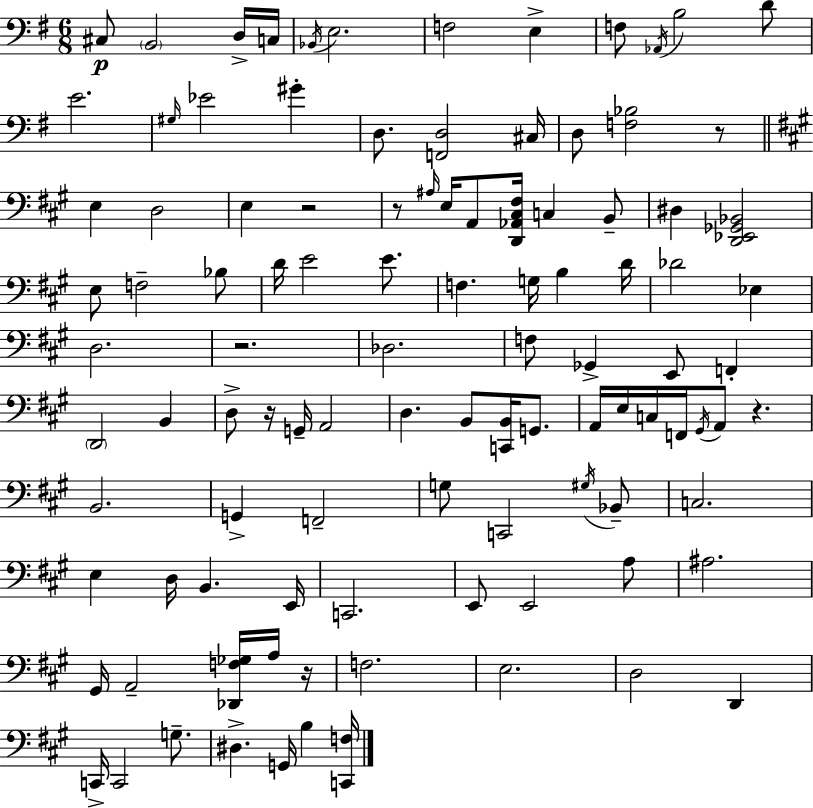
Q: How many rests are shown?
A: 7